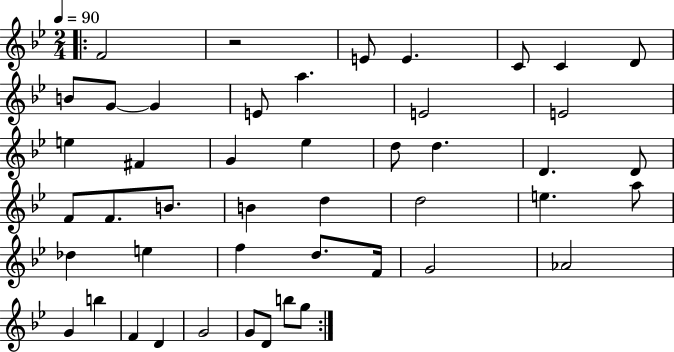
{
  \clef treble
  \numericTimeSignature
  \time 2/4
  \key bes \major
  \tempo 4 = 90
  \repeat volta 2 { \bar ".|:" f'2 | r2 | e'8 e'4. | c'8 c'4 d'8 | \break b'8 g'8~ g'4 | e'8 a''4. | e'2 | e'2 | \break e''4 fis'4 | g'4 ees''4 | d''8 d''4. | d'4. d'8 | \break f'8 f'8. b'8. | b'4 d''4 | d''2 | e''4. a''8 | \break des''4 e''4 | f''4 d''8. f'16 | g'2 | aes'2 | \break g'4 b''4 | f'4 d'4 | g'2 | g'8 d'8 b''8 g''8 | \break }
}